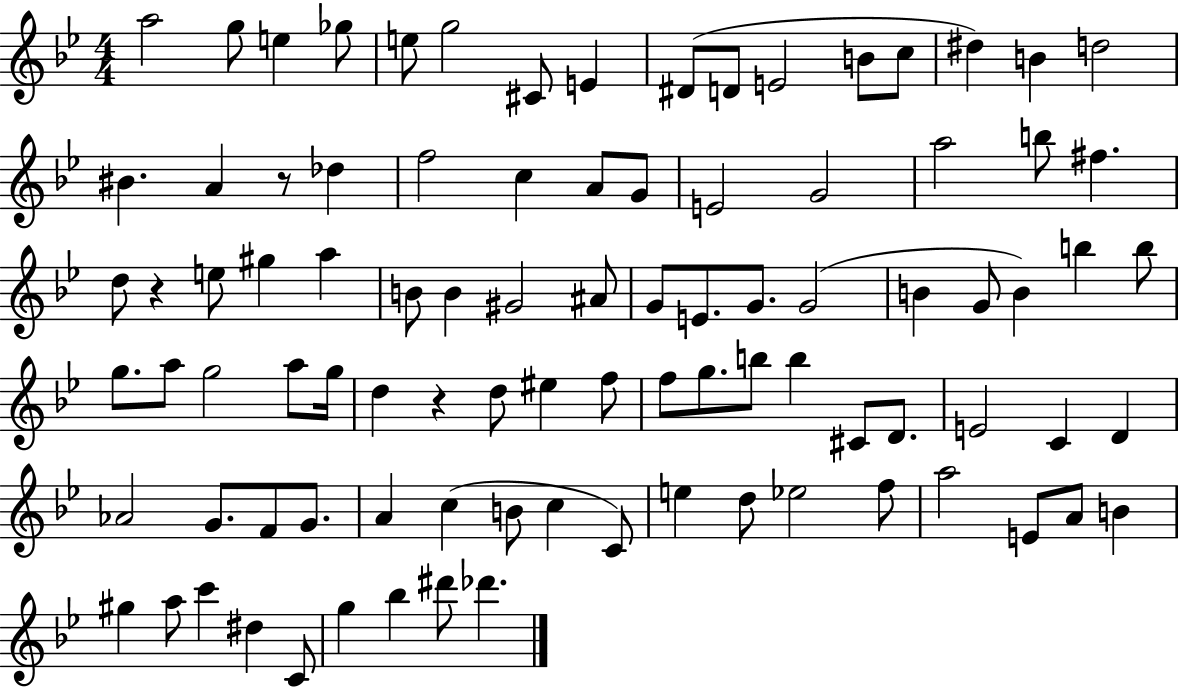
X:1
T:
M:4/4
L:1/8
K:Bb
a4 g =e2 _g | =e g4 ^C =E2 | (^D =D =E4 =B c | ^d2) =B2 =d4 |
^B3 A2 z _d2 | f4 c2 A G | =E4 G4 | a4 =b ^f3 |
d z2 =e ^g2 a2 | =B =B2 ^G4 ^A | G =E3/2 G3/2 (G4 | =B2 G =B2) =b2 =b |
g3/2 a g4 a g/2 | d2 z2 d ^e2 f | f g3/2 =b =b2 ^C D3/2 | =E4 C2 D2 |
_A4 G3/2 F G3/2 | A2 (c2 =B c2 C) | =e2 d _e4 f | a4 =E A =B2 |
^g2 a c'2 ^d2 C | g2 b2 ^d' _d'3 |]